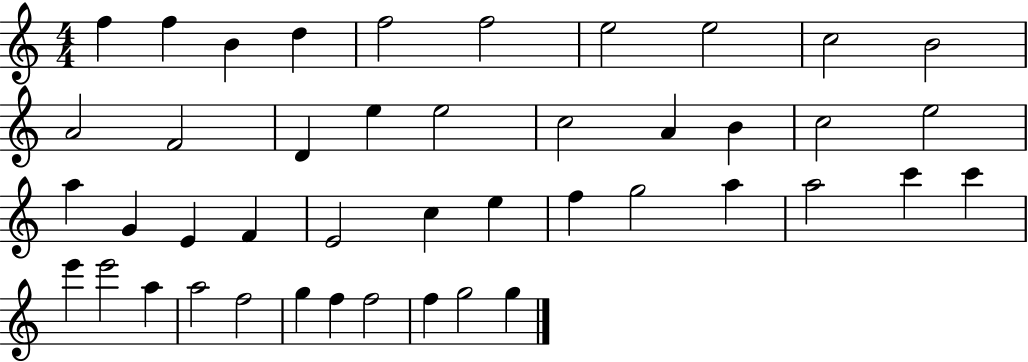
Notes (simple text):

F5/q F5/q B4/q D5/q F5/h F5/h E5/h E5/h C5/h B4/h A4/h F4/h D4/q E5/q E5/h C5/h A4/q B4/q C5/h E5/h A5/q G4/q E4/q F4/q E4/h C5/q E5/q F5/q G5/h A5/q A5/h C6/q C6/q E6/q E6/h A5/q A5/h F5/h G5/q F5/q F5/h F5/q G5/h G5/q